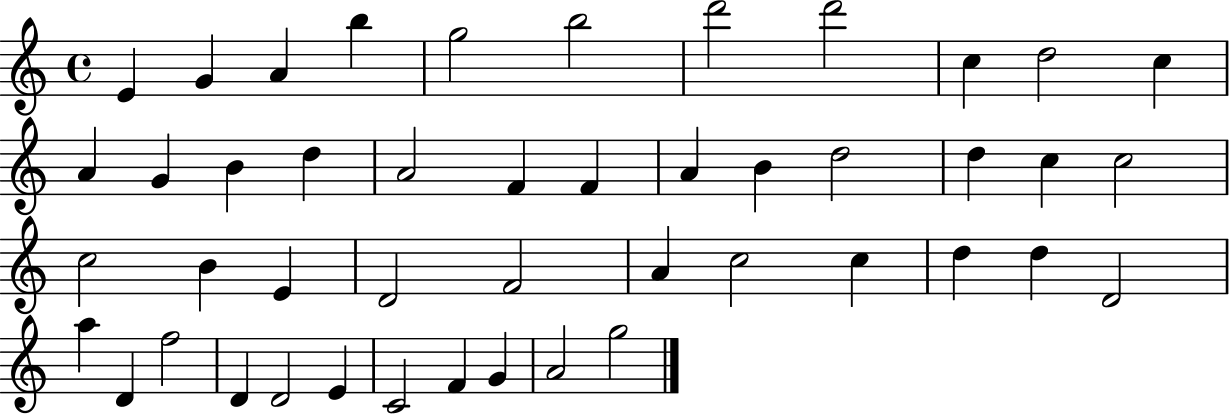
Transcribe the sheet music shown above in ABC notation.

X:1
T:
M:C
L:1/8
K:C
E2 G2 A2 b2 | g4 b4 | d'4 d'4 | c2 d4 c2 |
A2 G2 B2 d2 | A4 F2 F2 | A2 B2 d4 | d2 c2 c4 |
c4 B2 E2 | D4 F4 | A2 c4 c2 | d2 d2 D4 |
a2 D2 f4 | D2 D4 E2 | C4 F2 G2 | A4 g4 |]